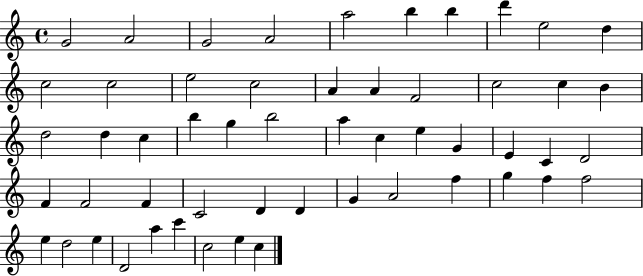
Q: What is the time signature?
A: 4/4